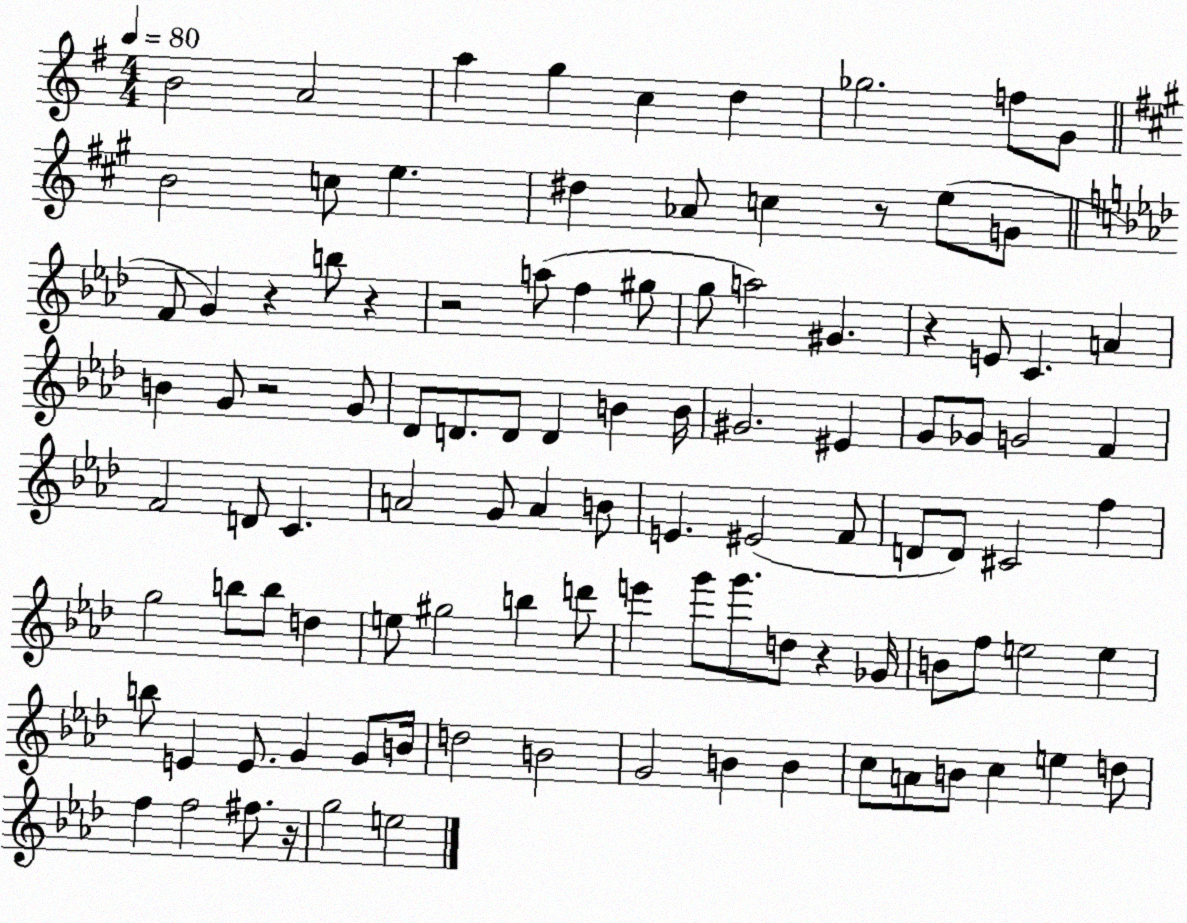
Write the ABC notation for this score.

X:1
T:
M:4/4
L:1/8
Q:1/4=80
K:G
B4 A4 | a2 g2 c2 d2 | _g6 =f =G ||
K:A
B4 =c e3 | ^d2 _A =c2 z (e =G ||
K:Fm
F G2) z2 =b z2 | z4 (=a f2 ^g | g =a4) ^G3 | z2 =E C3 =A2 |
=B2 G z4 G | D =D3/2 =D =D2 =B2 =B/2 | ^G6 ^E2 | G _G =G4 F2 |
F4 =D C3 | =A4 G =A2 =B | =E3 (^E4 F | =D =D) ^C4 f2 |
g4 =b =b =d2 | =e ^g4 =b2 =d' | =e'2 g' g'3/2 =d z2 _G/2 | =B f =e4 =e2 |
=b =E2 =E3/2 G2 G =B/2 | =d4 =B4 | G4 =B2 =B2 | c =A =B c2 =e2 =d |
f2 f4 ^f3/2 z/2 | g4 =e4 |]